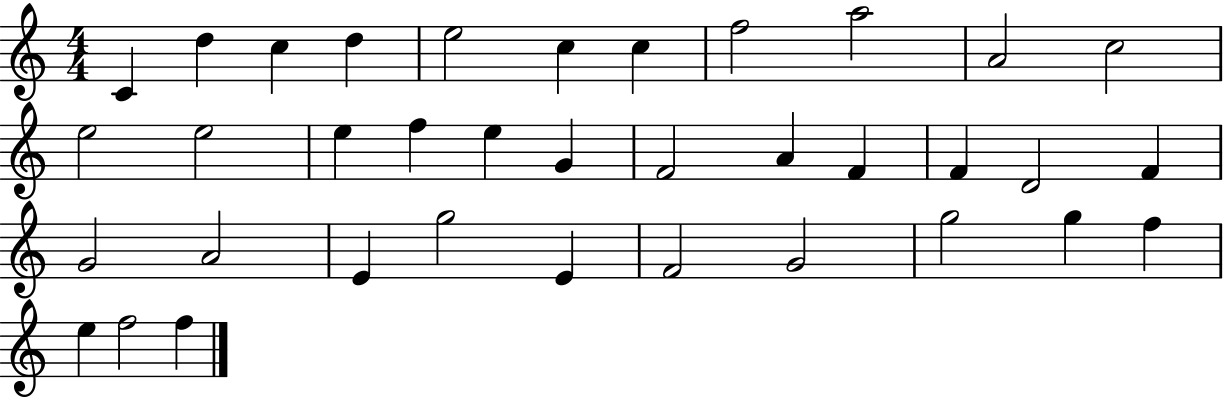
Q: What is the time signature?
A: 4/4